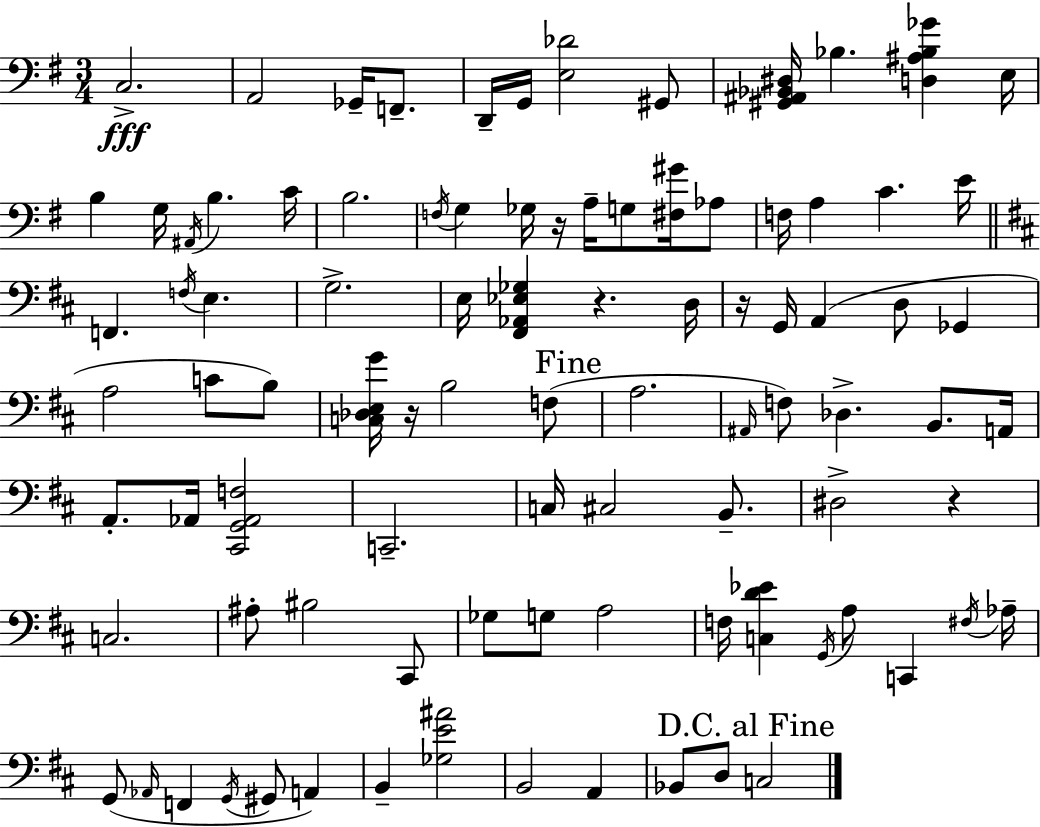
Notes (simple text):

C3/h. A2/h Gb2/s F2/e. D2/s G2/s [E3,Db4]/h G#2/e [G#2,A#2,Bb2,D#3]/s Bb3/q. [D3,A#3,Bb3,Gb4]/q E3/s B3/q G3/s {A#2/s} B3/q. C4/s B3/h. {F3/s} G3/q Gb3/s R/s A3/s G3/e [F#3,G#4]/s Ab3/e F3/s A3/q C4/q. E4/s F2/q. {F3/s} E3/q. G3/h. E3/s [F#2,Ab2,Eb3,Gb3]/q R/q. D3/s R/s G2/s A2/q D3/e Gb2/q A3/h C4/e B3/e [C3,Db3,E3,G4]/s R/s B3/h F3/e A3/h. {A#2/s} F3/e Db3/q. B2/e. A2/s A2/e. Ab2/s [C#2,G2,Ab2,F3]/h C2/h. C3/s C#3/h B2/e. D#3/h R/q C3/h. A#3/e B#3/h C#2/e Gb3/e G3/e A3/h F3/s [C3,D4,Eb4]/q {G2/s} A3/e C2/q {F#3/s} Ab3/s G2/e {Ab2/s} F2/q {G2/s} G#2/e A2/q B2/q [Gb3,E4,A#4]/h B2/h A2/q Bb2/e D3/e C3/h